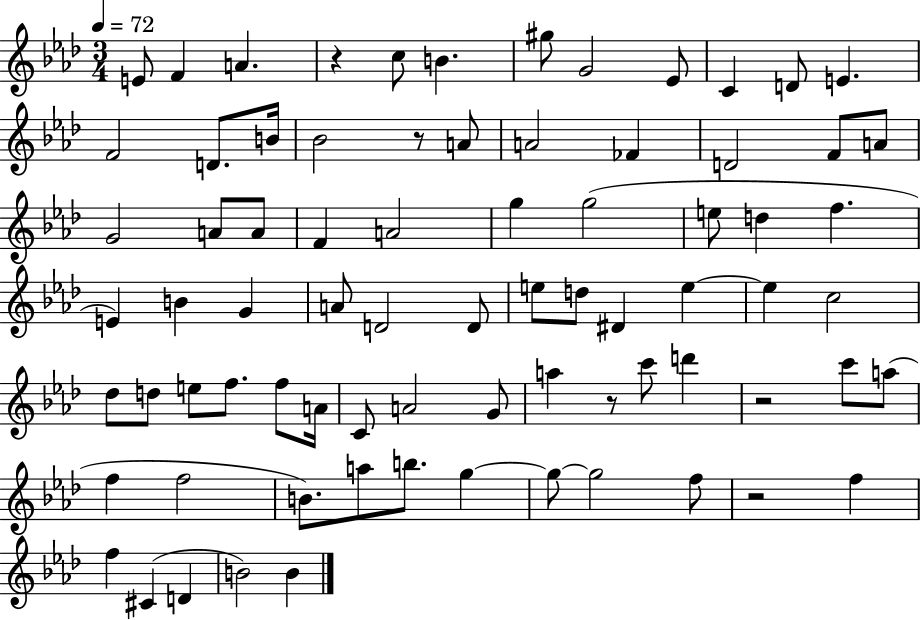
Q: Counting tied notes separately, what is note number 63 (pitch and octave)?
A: G5